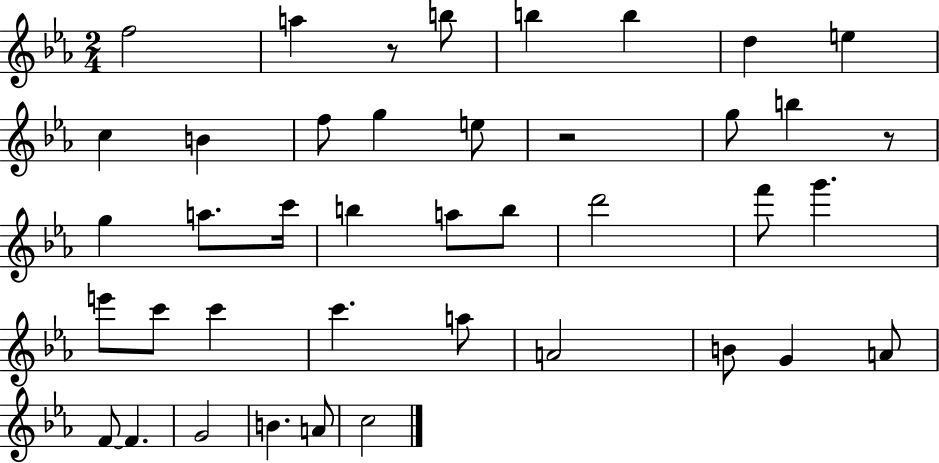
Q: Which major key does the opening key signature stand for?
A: Eb major